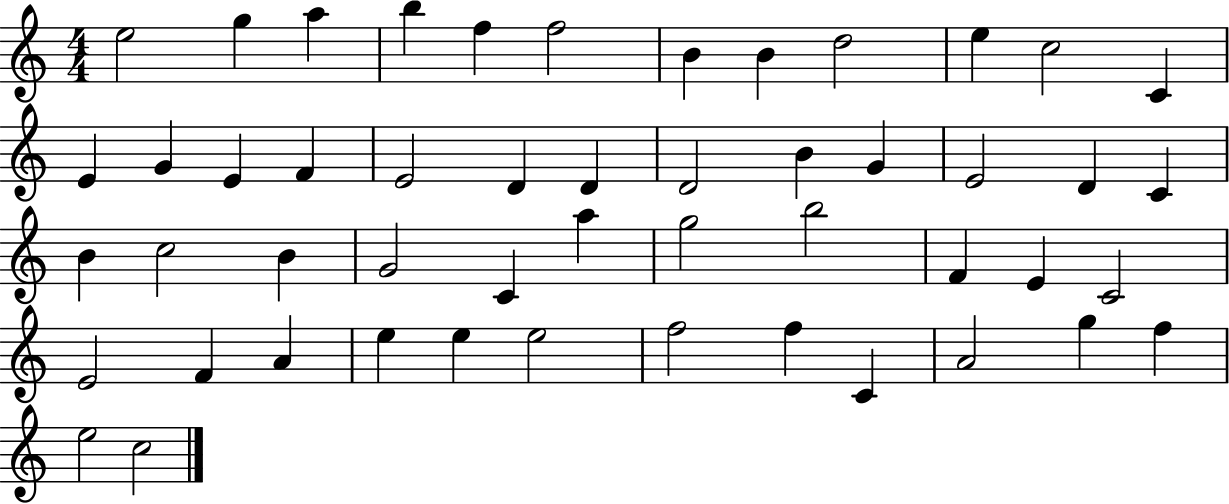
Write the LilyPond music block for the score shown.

{
  \clef treble
  \numericTimeSignature
  \time 4/4
  \key c \major
  e''2 g''4 a''4 | b''4 f''4 f''2 | b'4 b'4 d''2 | e''4 c''2 c'4 | \break e'4 g'4 e'4 f'4 | e'2 d'4 d'4 | d'2 b'4 g'4 | e'2 d'4 c'4 | \break b'4 c''2 b'4 | g'2 c'4 a''4 | g''2 b''2 | f'4 e'4 c'2 | \break e'2 f'4 a'4 | e''4 e''4 e''2 | f''2 f''4 c'4 | a'2 g''4 f''4 | \break e''2 c''2 | \bar "|."
}